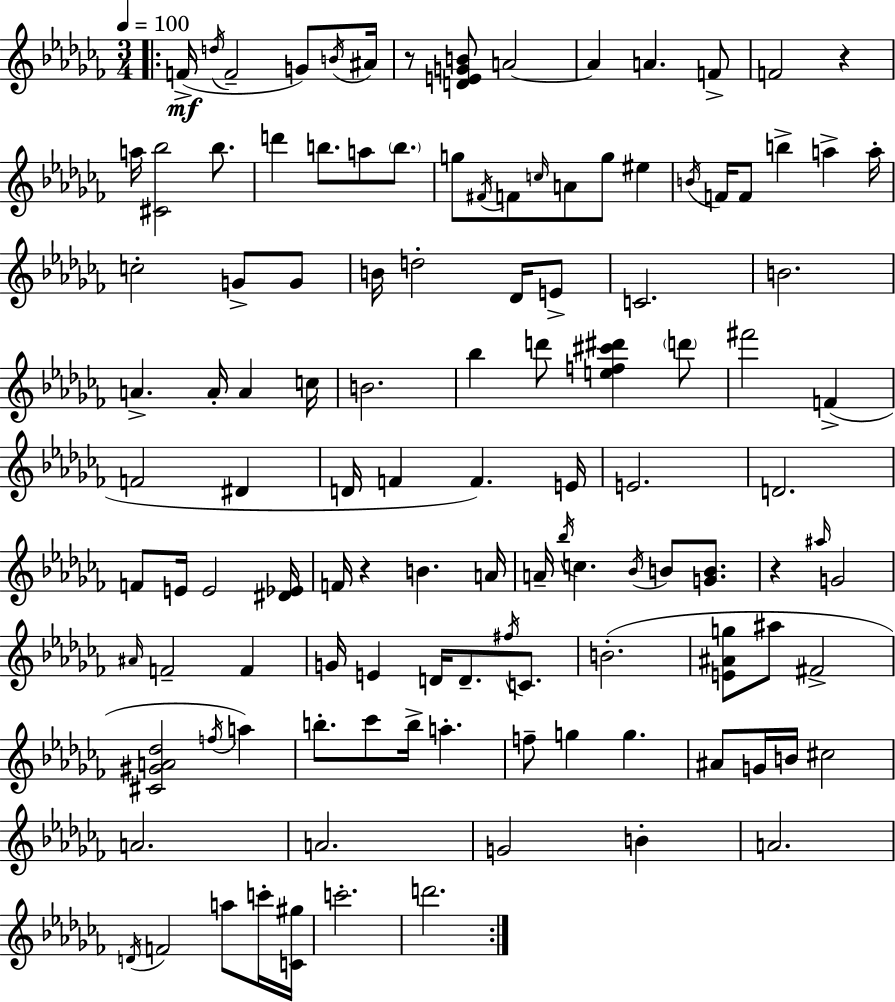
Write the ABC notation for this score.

X:1
T:
M:3/4
L:1/8
Q:1/4=100
K:Abm
|: (!mf!!accent!=F/2 {/=d/2} !tenuto!=F4 =G) {/=B/2} ^A/2 | z [=D=E=G=B] =A4- | =A2 =A3 !accent!=F | =F4 z2 |
=a/2 [^Cb]4 b3/2 | =d'2 =b3/2 =a =b3/2 | =g {/^F/2} =F {=c/2} =A =g ^e2 | {/=B/2} =F/2 =F !accent!=b2 !accent!=a2 .=a/2 |
.=c4 !accent!=G =G | =B/2 .=d4 _D/2 !accent!=E | =C6 | =B6 |
!accent!=A3 .=A/2 =A2 =c/2 | =B6 | b2 =d' [=e=f^c'^d']2 =d' | ^f'4 (!accent!=F2 |
=F4 ^D2 | =D/2 =F2 =F3) =E/2 | =E6 | =D6 |
=F =E/2 =E4 [^D_E]/2 | =F/2 z2 =B3 =A/2 | !tenuto!=A/2 {/b/2} =c3 {/B/2} =B [=G=B]3/2 | z2 {^a/2} =G4 |
{^A/2} !tenuto!=F4 =F2 | =G/2 =E2 =D/2 !tenuto!=D3/2 {/^f/2} =C3/2 | (.=B6 | [=E^A=g] ^a !accent!^F4 |
[^C^G=Ad]4 {/=f/2} =a2) | .=b3/2 c' !accent!=b/2 .=a3 | !tenuto!=f =g2 =g3 | ^A =G/2 =B/2 ^c4 |
=A6 | =A6 | =G4 .=B2 | =A6 |
{/=D/2} =F4 =a .=c'/2 [=C^g]/2 | .=c'6 | =d'6 :|